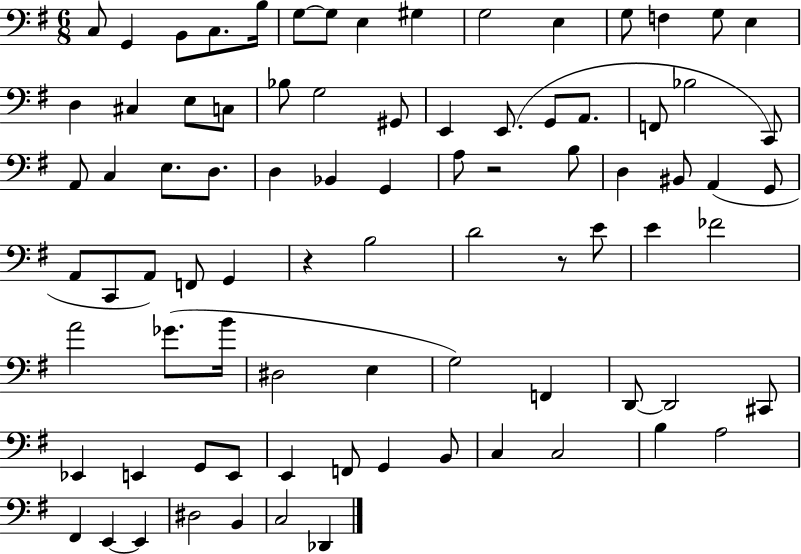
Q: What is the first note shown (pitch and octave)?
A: C3